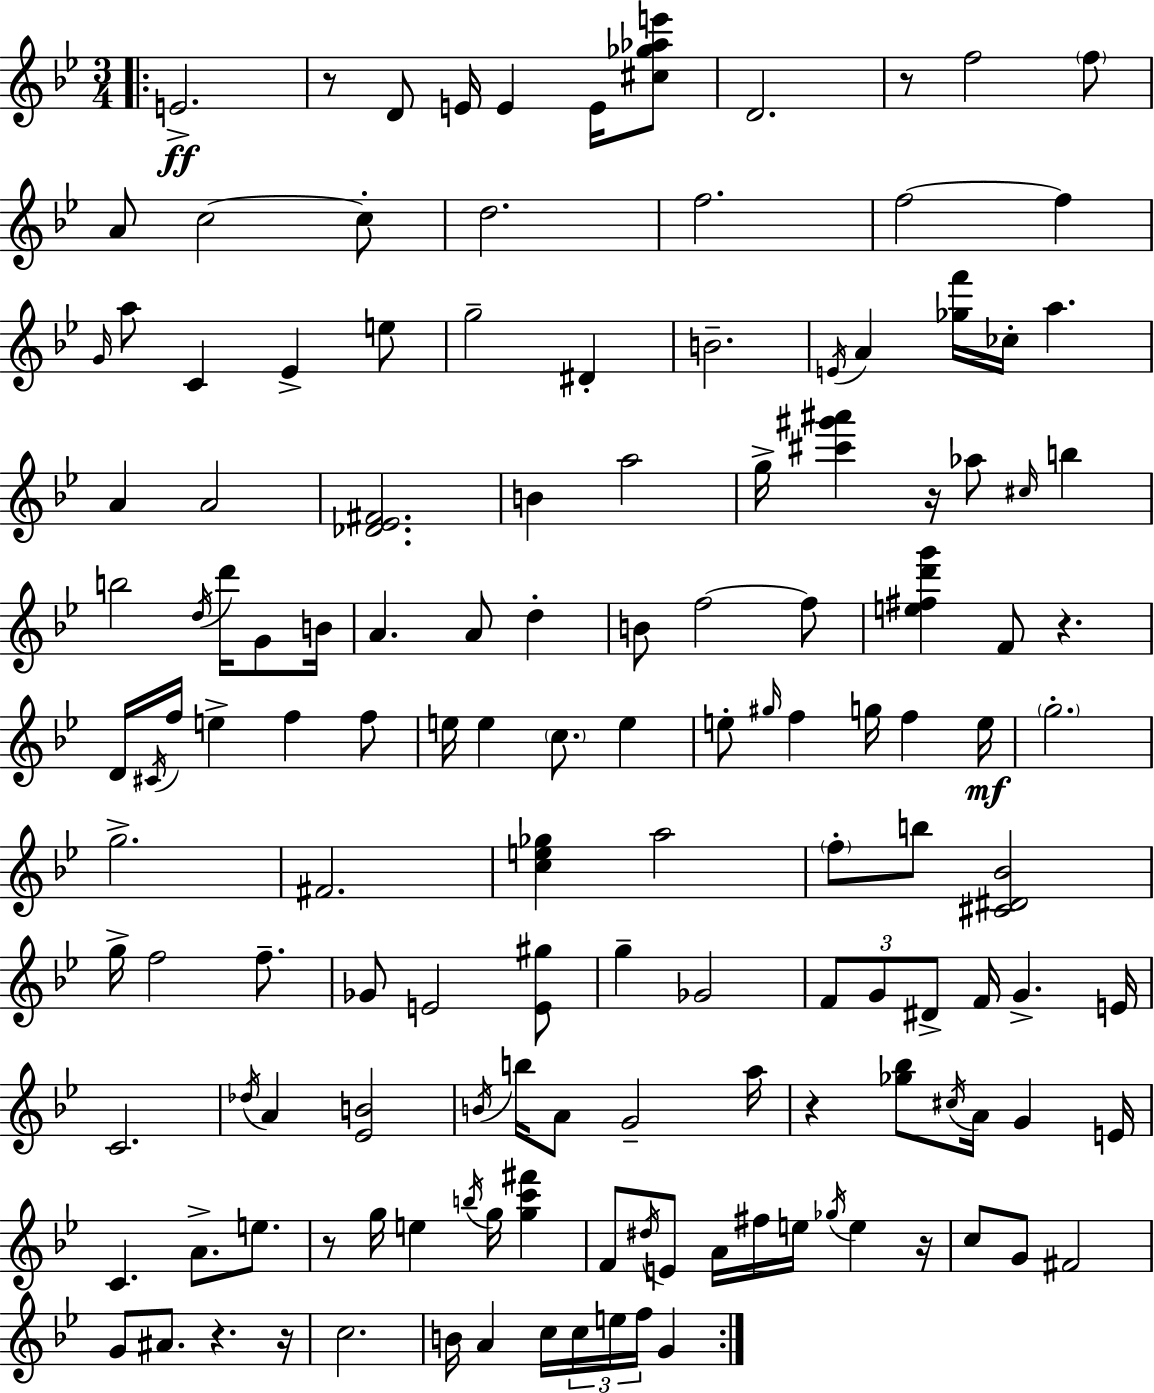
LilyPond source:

{
  \clef treble
  \numericTimeSignature
  \time 3/4
  \key bes \major
  \repeat volta 2 { \bar ".|:" e'2.->\ff | r8 d'8 e'16 e'4 e'16 <cis'' ges'' aes'' e'''>8 | d'2. | r8 f''2 \parenthesize f''8 | \break a'8 c''2~ c''8-. | d''2. | f''2. | f''2~ f''4 | \break \grace { g'16 } a''8 c'4 ees'4-> e''8 | g''2-- dis'4-. | b'2.-- | \acciaccatura { e'16 } a'4 <ges'' f'''>16 ces''16-. a''4. | \break a'4 a'2 | <des' ees' fis'>2. | b'4 a''2 | g''16-> <cis''' gis''' ais'''>4 r16 aes''8 \grace { cis''16 } b''4 | \break b''2 \acciaccatura { d''16 } d'''16 g'8 b'16 | a'4. a'8 d''4-. | b'8 f''2~ f''8 | <e'' fis'' d''' g'''>4 f'8 r4. | \break d'16 \acciaccatura { cis'16 } f''16 e''4-> f''4 f''8 | e''16 e''4 \parenthesize c''8. e''4 | e''8-. \grace { gis''16 } f''4 g''16 f''4 e''16\mf | \parenthesize g''2.-. | \break g''2.-> | fis'2. | <c'' e'' ges''>4 a''2 | \parenthesize f''8-. b''8 <cis' dis' bes'>2 | \break g''16-> f''2 f''8.-- | ges'8 e'2 <e' gis''>8 | g''4-- ges'2 | \tuplet 3/2 { f'8 g'8 dis'8-> } f'16 g'4.-> e'16 | \break c'2. | \acciaccatura { des''16 } a'4 <ees' b'>2 | \acciaccatura { b'16 } b''16 a'8 g'2-- a''16 | r4 <ges'' bes''>8 \acciaccatura { cis''16 } a'16 g'4 e'16 | \break c'4. a'8.-> e''8. | r8 g''16 e''4 \acciaccatura { b''16 } g''16 <g'' c''' fis'''>4 | f'8 \acciaccatura { dis''16 } e'8 a'16 fis''16 e''16 \acciaccatura { ges''16 } e''4 r16 | c''8 g'8 fis'2 | \break g'8 ais'8. r4. r16 | c''2. | b'16 a'4 c''16 \tuplet 3/2 { c''16 e''16 f''16 } g'4 | }
}